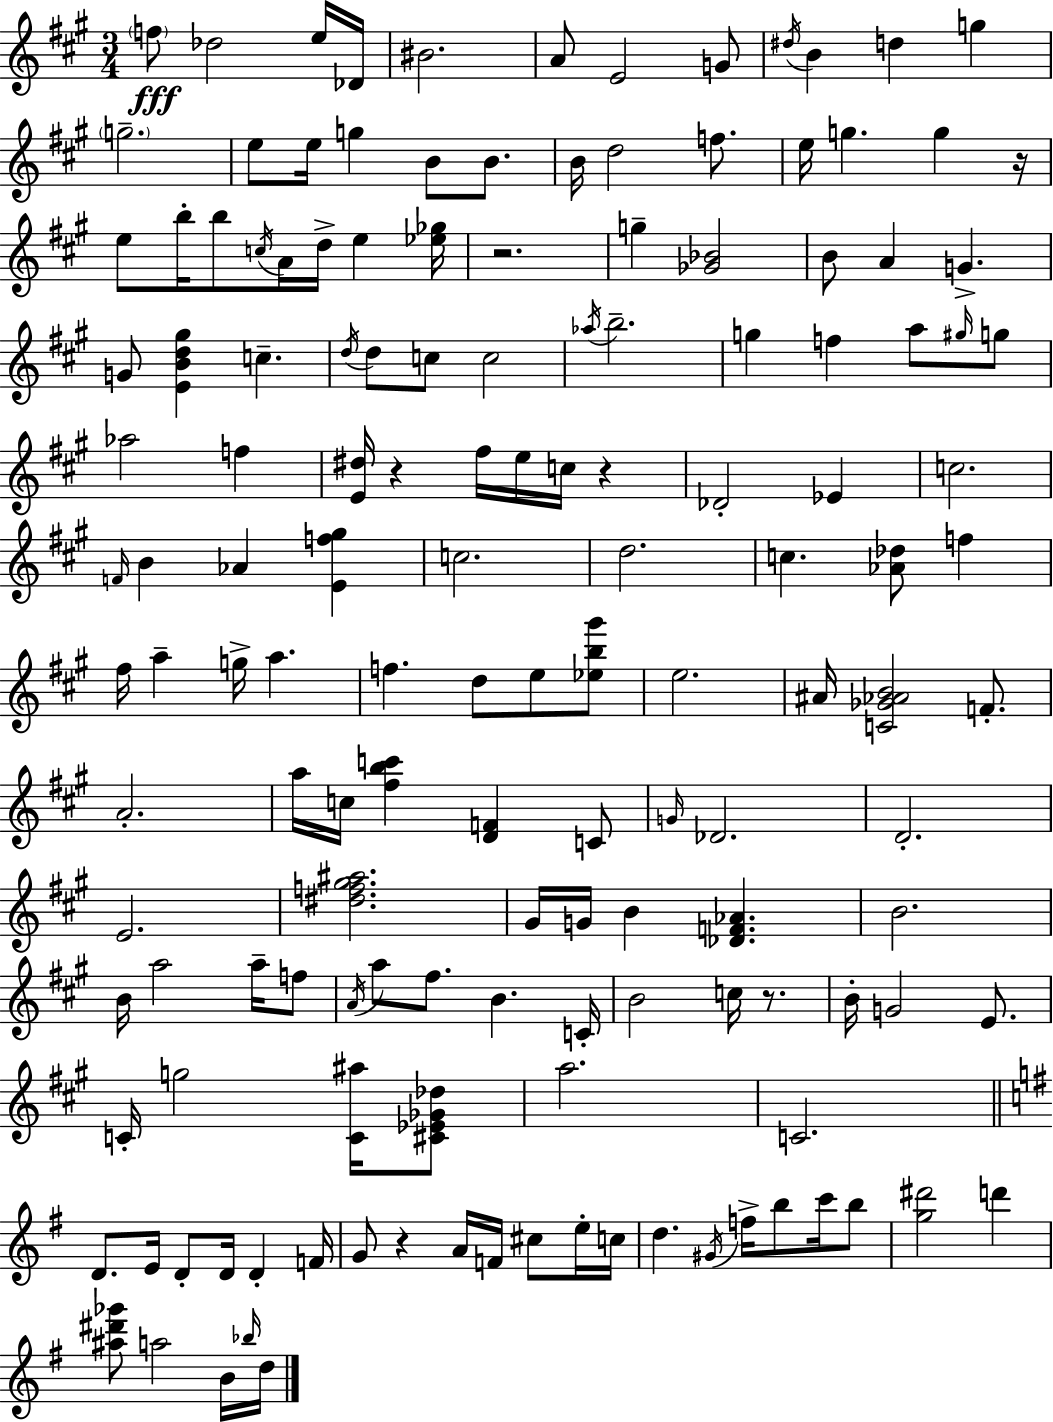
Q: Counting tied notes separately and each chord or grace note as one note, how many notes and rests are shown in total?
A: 148